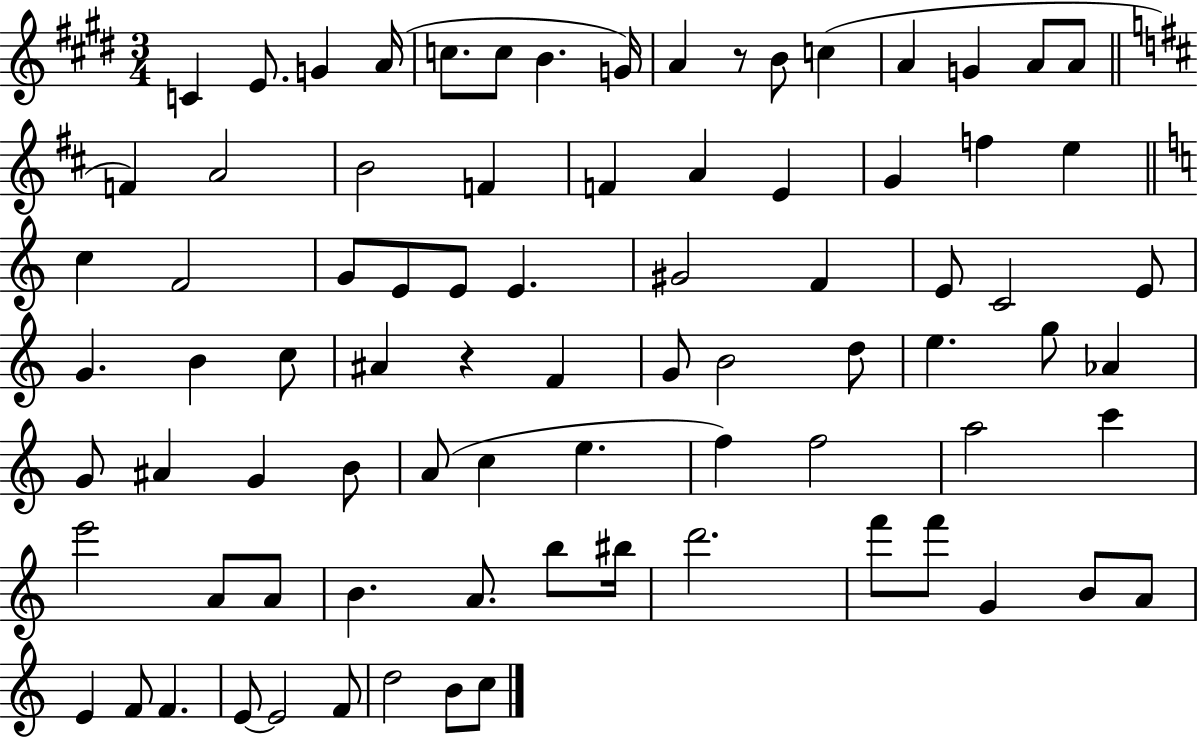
C4/q E4/e. G4/q A4/s C5/e. C5/e B4/q. G4/s A4/q R/e B4/e C5/q A4/q G4/q A4/e A4/e F4/q A4/h B4/h F4/q F4/q A4/q E4/q G4/q F5/q E5/q C5/q F4/h G4/e E4/e E4/e E4/q. G#4/h F4/q E4/e C4/h E4/e G4/q. B4/q C5/e A#4/q R/q F4/q G4/e B4/h D5/e E5/q. G5/e Ab4/q G4/e A#4/q G4/q B4/e A4/e C5/q E5/q. F5/q F5/h A5/h C6/q E6/h A4/e A4/e B4/q. A4/e. B5/e B#5/s D6/h. F6/e F6/e G4/q B4/e A4/e E4/q F4/e F4/q. E4/e E4/h F4/e D5/h B4/e C5/e